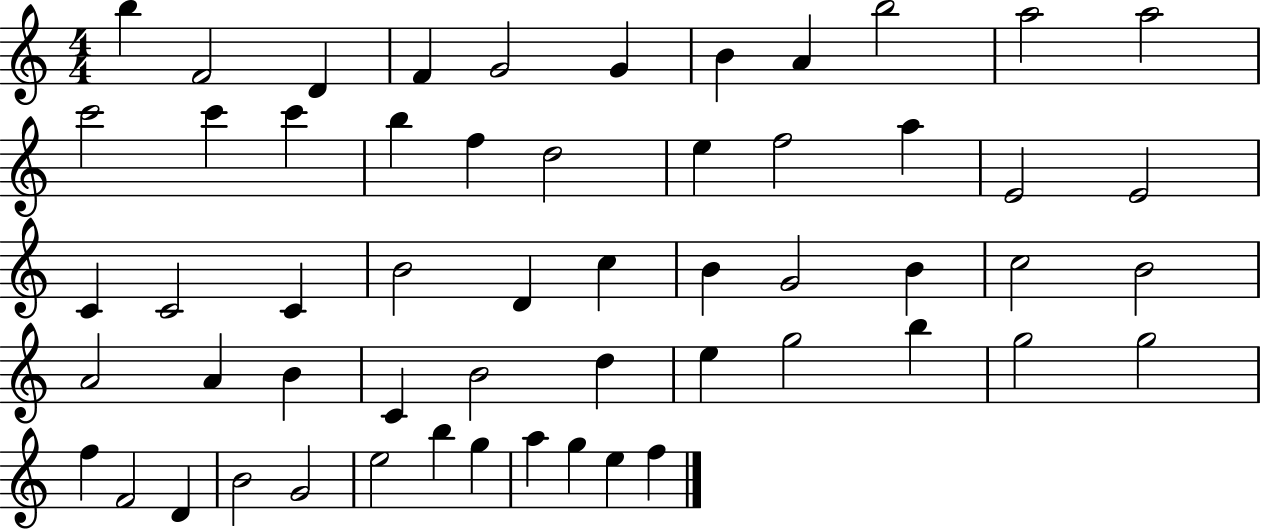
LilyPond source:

{
  \clef treble
  \numericTimeSignature
  \time 4/4
  \key c \major
  b''4 f'2 d'4 | f'4 g'2 g'4 | b'4 a'4 b''2 | a''2 a''2 | \break c'''2 c'''4 c'''4 | b''4 f''4 d''2 | e''4 f''2 a''4 | e'2 e'2 | \break c'4 c'2 c'4 | b'2 d'4 c''4 | b'4 g'2 b'4 | c''2 b'2 | \break a'2 a'4 b'4 | c'4 b'2 d''4 | e''4 g''2 b''4 | g''2 g''2 | \break f''4 f'2 d'4 | b'2 g'2 | e''2 b''4 g''4 | a''4 g''4 e''4 f''4 | \break \bar "|."
}